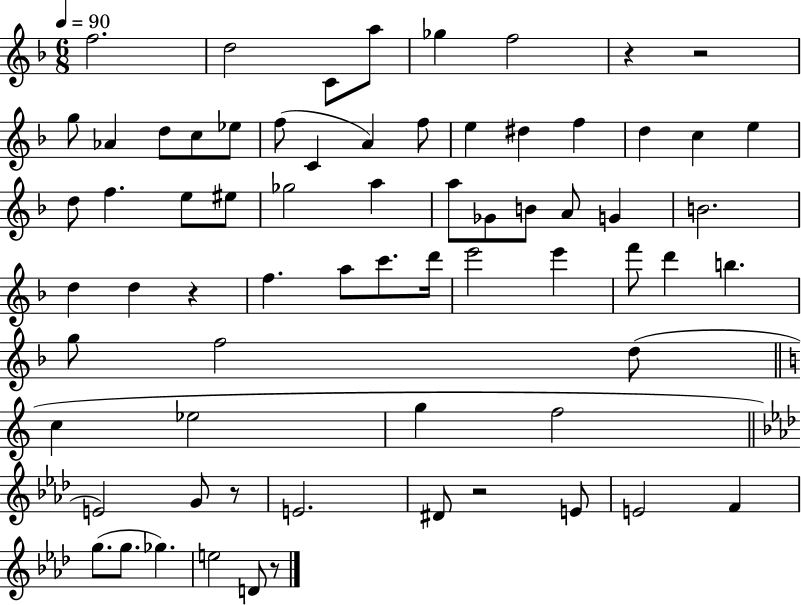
X:1
T:
M:6/8
L:1/8
Q:1/4=90
K:F
f6 | d4 C a | _g2 f4 | z2 z4 |
g _A2 d c _e | (f C2 A2) f | e2 ^d2 f2 | d2 c2 e2 |
d f3 e ^e | _g4 a2 | a _G =B A =G2 | =B6 |
d2 d2 z2 | f3 a c'3/2 d'/2 | e'4 e'2 | f' d'2 =b3 |
g f4 (d ||
K:Am
c2 _e4 | g2 f4 ||
K:Ab
=E4) G z | =E6 | ^D z4 =E | =E4 F2 |
(g3/2 g3/2 _g3) | =e4 =D z |]